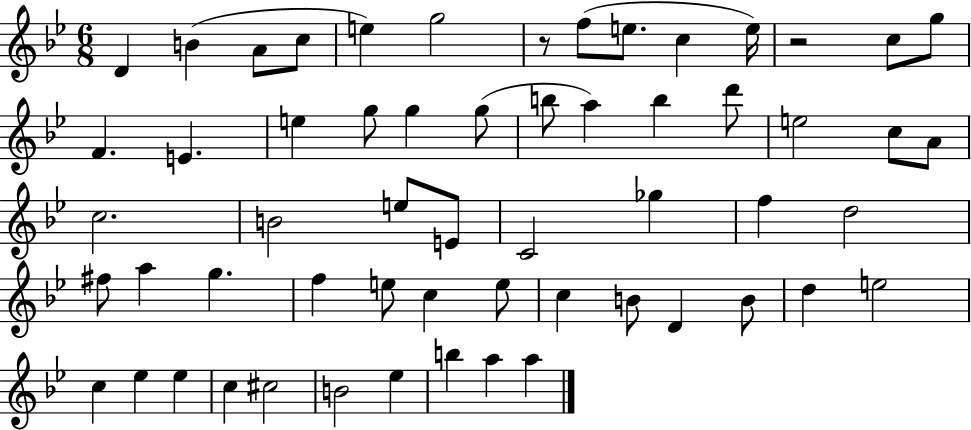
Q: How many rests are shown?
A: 2